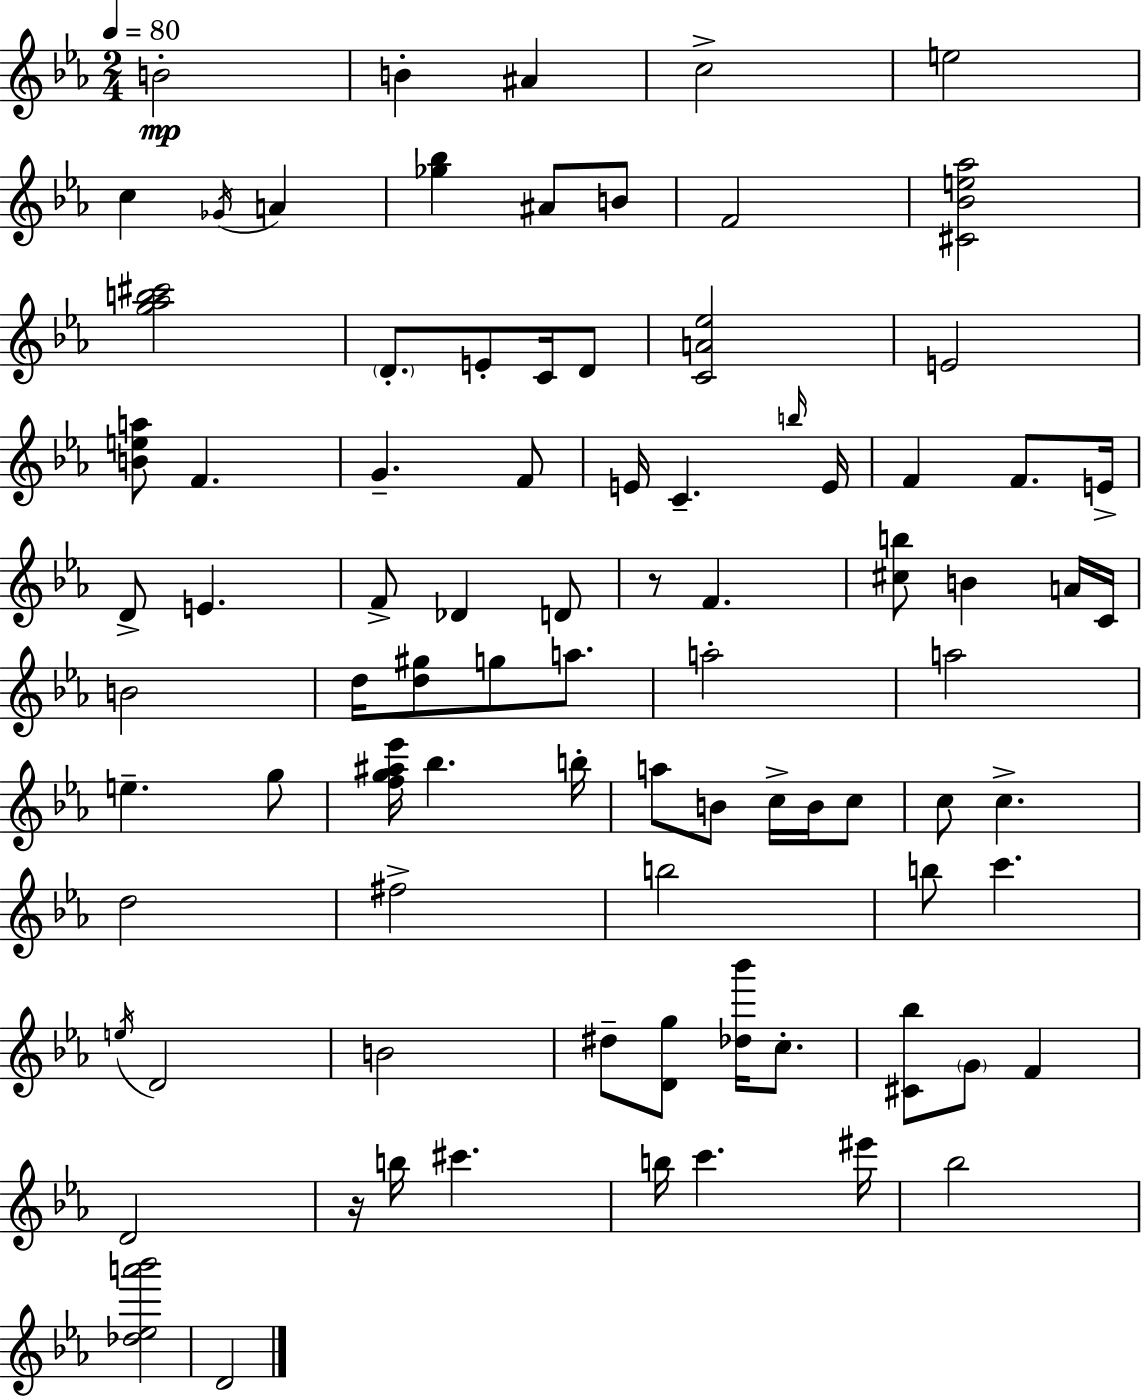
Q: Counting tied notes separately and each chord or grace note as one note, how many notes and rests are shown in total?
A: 86